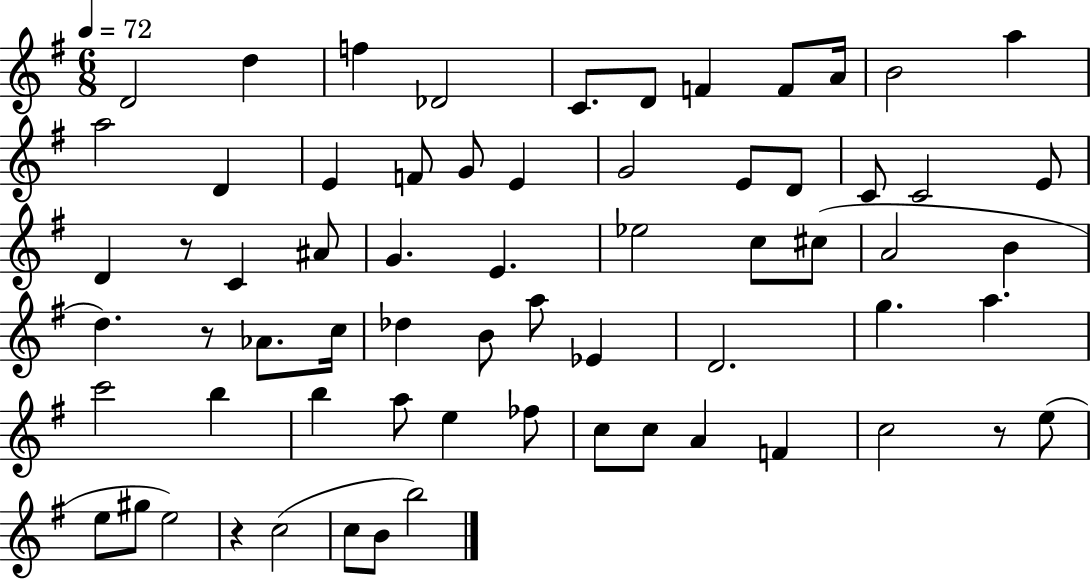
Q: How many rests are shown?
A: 4